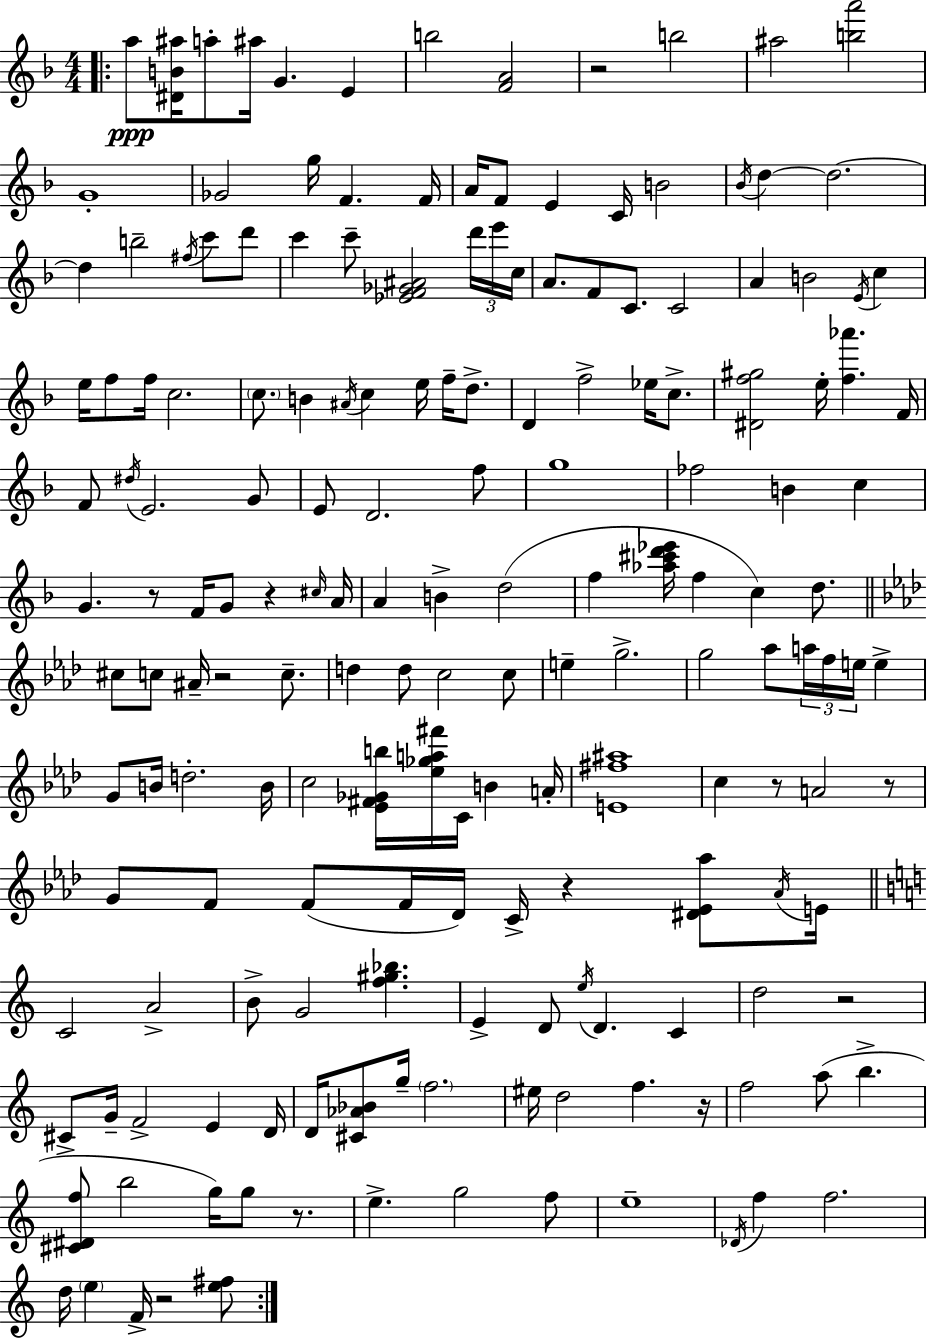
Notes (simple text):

A5/e [D#4,B4,A#5]/s A5/e A#5/s G4/q. E4/q B5/h [F4,A4]/h R/h B5/h A#5/h [B5,A6]/h G4/w Gb4/h G5/s F4/q. F4/s A4/s F4/e E4/q C4/s B4/h {Bb4/s} D5/q D5/h. D5/q B5/h {F#5/s} C6/e D6/e C6/q C6/e [Eb4,F4,Gb4,A#4]/h 3(D6/s E6/s C5/s) A4/e. F4/e C4/e. C4/h A4/q B4/h {E4/s} C5/q E5/s F5/e F5/s C5/h. C5/e. B4/q {A#4/s} C5/q E5/s F5/s D5/e. D4/q F5/h Eb5/s C5/e. [D#4,F5,G#5]/h E5/s [F5,Ab6]/q. F4/s F4/e {D#5/s} E4/h. G4/e E4/e D4/h. F5/e G5/w Fb5/h B4/q C5/q G4/q. R/e F4/s G4/e R/q {C#5/s} A4/s A4/q B4/q D5/h F5/q [Ab5,C#6,D6,Eb6]/s F5/q C5/q D5/e. C#5/e C5/e A#4/s R/h C5/e. D5/q D5/e C5/h C5/e E5/q G5/h. G5/h Ab5/e 3(A5/s F5/s E5/s) E5/q G4/e B4/s D5/h. B4/s C5/h [Eb4,F#4,Gb4,B5]/s [Eb5,Gb5,A5,F#6]/s C4/s B4/q A4/s [E4,F#5,A#5]/w C5/q R/e A4/h R/e G4/e F4/e F4/e F4/s Db4/s C4/s R/q [D#4,Eb4,Ab5]/e {Ab4/s} E4/s C4/h A4/h B4/e G4/h [F5,G#5,Bb5]/q. E4/q D4/e {E5/s} D4/q. C4/q D5/h R/h C#4/e G4/s F4/h E4/q D4/s D4/s [C#4,Ab4,Bb4]/e G5/s F5/h. E#5/s D5/h F5/q. R/s F5/h A5/e B5/q. [C#4,D#4,F5]/e B5/h G5/s G5/e R/e. E5/q. G5/h F5/e E5/w {Db4/s} F5/q F5/h. D5/s E5/q F4/s R/h [E5,F#5]/e